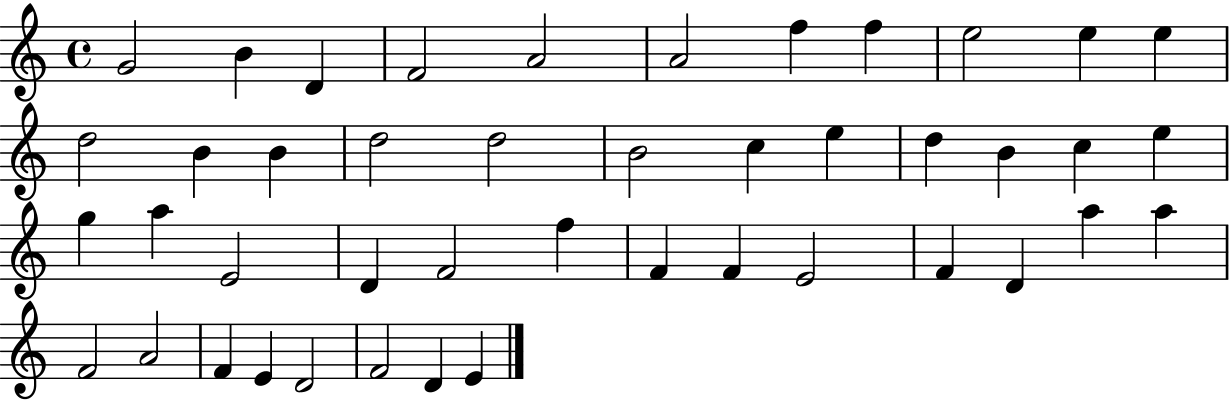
G4/h B4/q D4/q F4/h A4/h A4/h F5/q F5/q E5/h E5/q E5/q D5/h B4/q B4/q D5/h D5/h B4/h C5/q E5/q D5/q B4/q C5/q E5/q G5/q A5/q E4/h D4/q F4/h F5/q F4/q F4/q E4/h F4/q D4/q A5/q A5/q F4/h A4/h F4/q E4/q D4/h F4/h D4/q E4/q